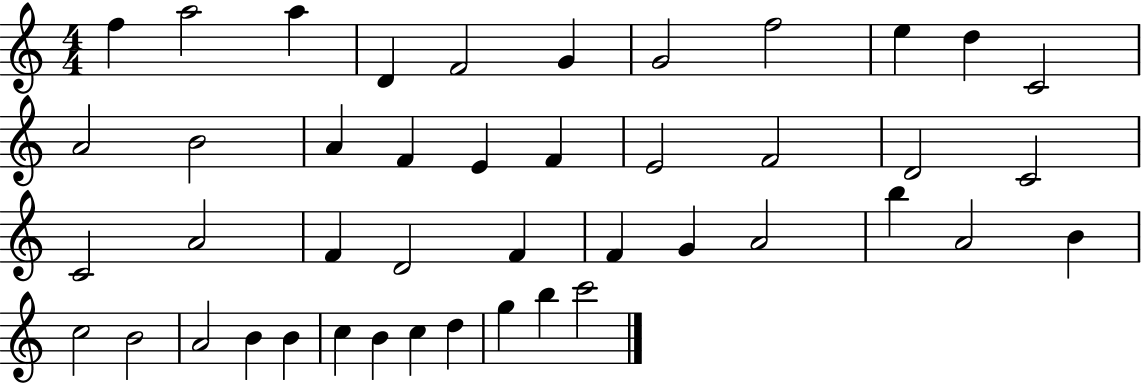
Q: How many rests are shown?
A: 0